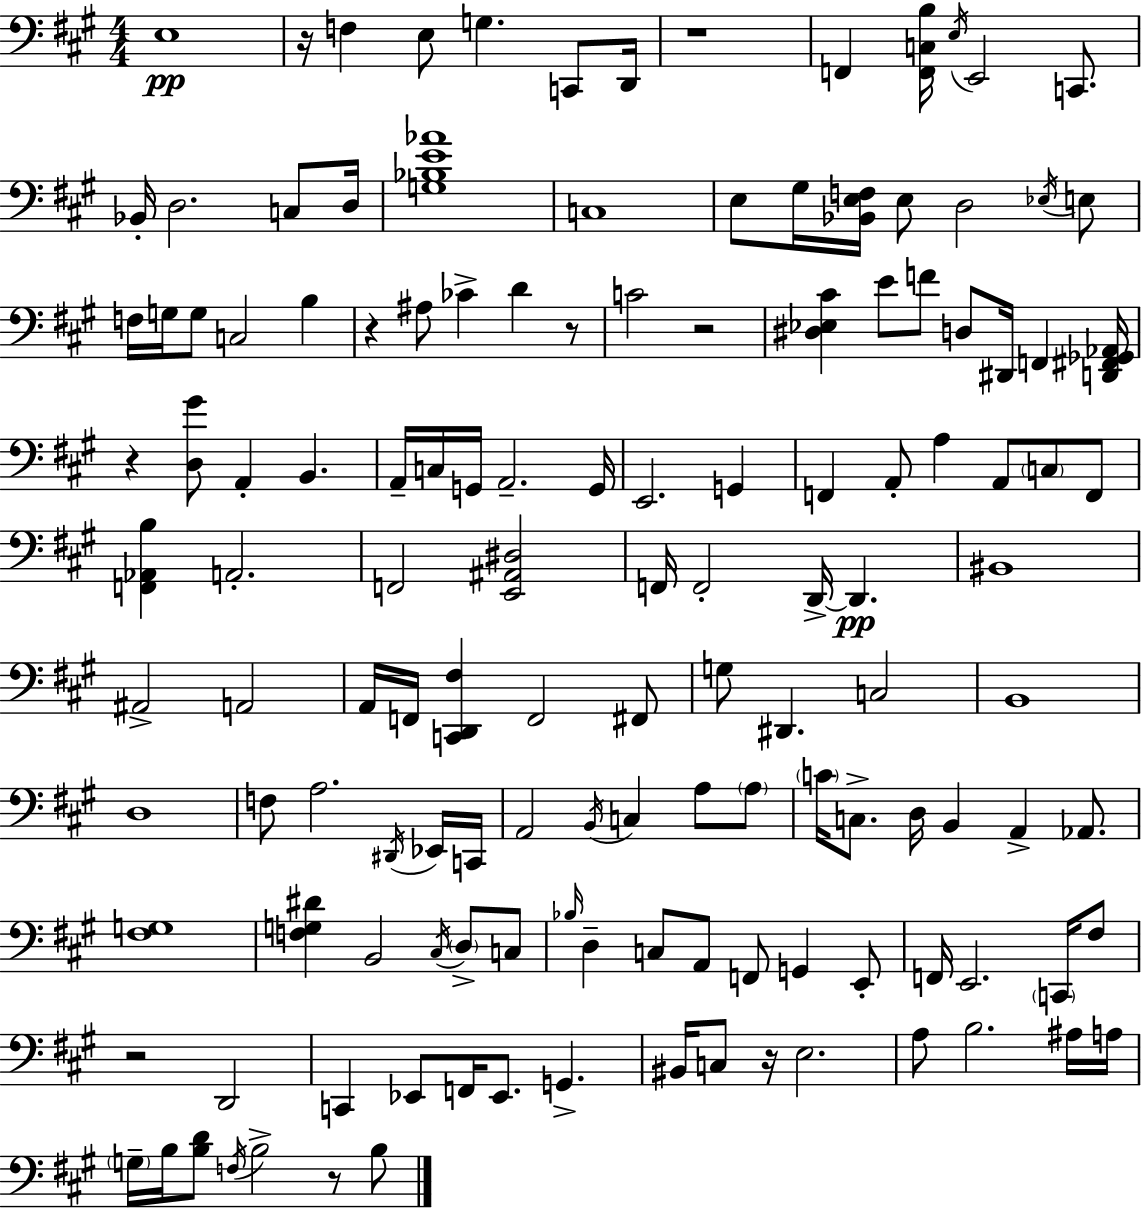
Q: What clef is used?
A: bass